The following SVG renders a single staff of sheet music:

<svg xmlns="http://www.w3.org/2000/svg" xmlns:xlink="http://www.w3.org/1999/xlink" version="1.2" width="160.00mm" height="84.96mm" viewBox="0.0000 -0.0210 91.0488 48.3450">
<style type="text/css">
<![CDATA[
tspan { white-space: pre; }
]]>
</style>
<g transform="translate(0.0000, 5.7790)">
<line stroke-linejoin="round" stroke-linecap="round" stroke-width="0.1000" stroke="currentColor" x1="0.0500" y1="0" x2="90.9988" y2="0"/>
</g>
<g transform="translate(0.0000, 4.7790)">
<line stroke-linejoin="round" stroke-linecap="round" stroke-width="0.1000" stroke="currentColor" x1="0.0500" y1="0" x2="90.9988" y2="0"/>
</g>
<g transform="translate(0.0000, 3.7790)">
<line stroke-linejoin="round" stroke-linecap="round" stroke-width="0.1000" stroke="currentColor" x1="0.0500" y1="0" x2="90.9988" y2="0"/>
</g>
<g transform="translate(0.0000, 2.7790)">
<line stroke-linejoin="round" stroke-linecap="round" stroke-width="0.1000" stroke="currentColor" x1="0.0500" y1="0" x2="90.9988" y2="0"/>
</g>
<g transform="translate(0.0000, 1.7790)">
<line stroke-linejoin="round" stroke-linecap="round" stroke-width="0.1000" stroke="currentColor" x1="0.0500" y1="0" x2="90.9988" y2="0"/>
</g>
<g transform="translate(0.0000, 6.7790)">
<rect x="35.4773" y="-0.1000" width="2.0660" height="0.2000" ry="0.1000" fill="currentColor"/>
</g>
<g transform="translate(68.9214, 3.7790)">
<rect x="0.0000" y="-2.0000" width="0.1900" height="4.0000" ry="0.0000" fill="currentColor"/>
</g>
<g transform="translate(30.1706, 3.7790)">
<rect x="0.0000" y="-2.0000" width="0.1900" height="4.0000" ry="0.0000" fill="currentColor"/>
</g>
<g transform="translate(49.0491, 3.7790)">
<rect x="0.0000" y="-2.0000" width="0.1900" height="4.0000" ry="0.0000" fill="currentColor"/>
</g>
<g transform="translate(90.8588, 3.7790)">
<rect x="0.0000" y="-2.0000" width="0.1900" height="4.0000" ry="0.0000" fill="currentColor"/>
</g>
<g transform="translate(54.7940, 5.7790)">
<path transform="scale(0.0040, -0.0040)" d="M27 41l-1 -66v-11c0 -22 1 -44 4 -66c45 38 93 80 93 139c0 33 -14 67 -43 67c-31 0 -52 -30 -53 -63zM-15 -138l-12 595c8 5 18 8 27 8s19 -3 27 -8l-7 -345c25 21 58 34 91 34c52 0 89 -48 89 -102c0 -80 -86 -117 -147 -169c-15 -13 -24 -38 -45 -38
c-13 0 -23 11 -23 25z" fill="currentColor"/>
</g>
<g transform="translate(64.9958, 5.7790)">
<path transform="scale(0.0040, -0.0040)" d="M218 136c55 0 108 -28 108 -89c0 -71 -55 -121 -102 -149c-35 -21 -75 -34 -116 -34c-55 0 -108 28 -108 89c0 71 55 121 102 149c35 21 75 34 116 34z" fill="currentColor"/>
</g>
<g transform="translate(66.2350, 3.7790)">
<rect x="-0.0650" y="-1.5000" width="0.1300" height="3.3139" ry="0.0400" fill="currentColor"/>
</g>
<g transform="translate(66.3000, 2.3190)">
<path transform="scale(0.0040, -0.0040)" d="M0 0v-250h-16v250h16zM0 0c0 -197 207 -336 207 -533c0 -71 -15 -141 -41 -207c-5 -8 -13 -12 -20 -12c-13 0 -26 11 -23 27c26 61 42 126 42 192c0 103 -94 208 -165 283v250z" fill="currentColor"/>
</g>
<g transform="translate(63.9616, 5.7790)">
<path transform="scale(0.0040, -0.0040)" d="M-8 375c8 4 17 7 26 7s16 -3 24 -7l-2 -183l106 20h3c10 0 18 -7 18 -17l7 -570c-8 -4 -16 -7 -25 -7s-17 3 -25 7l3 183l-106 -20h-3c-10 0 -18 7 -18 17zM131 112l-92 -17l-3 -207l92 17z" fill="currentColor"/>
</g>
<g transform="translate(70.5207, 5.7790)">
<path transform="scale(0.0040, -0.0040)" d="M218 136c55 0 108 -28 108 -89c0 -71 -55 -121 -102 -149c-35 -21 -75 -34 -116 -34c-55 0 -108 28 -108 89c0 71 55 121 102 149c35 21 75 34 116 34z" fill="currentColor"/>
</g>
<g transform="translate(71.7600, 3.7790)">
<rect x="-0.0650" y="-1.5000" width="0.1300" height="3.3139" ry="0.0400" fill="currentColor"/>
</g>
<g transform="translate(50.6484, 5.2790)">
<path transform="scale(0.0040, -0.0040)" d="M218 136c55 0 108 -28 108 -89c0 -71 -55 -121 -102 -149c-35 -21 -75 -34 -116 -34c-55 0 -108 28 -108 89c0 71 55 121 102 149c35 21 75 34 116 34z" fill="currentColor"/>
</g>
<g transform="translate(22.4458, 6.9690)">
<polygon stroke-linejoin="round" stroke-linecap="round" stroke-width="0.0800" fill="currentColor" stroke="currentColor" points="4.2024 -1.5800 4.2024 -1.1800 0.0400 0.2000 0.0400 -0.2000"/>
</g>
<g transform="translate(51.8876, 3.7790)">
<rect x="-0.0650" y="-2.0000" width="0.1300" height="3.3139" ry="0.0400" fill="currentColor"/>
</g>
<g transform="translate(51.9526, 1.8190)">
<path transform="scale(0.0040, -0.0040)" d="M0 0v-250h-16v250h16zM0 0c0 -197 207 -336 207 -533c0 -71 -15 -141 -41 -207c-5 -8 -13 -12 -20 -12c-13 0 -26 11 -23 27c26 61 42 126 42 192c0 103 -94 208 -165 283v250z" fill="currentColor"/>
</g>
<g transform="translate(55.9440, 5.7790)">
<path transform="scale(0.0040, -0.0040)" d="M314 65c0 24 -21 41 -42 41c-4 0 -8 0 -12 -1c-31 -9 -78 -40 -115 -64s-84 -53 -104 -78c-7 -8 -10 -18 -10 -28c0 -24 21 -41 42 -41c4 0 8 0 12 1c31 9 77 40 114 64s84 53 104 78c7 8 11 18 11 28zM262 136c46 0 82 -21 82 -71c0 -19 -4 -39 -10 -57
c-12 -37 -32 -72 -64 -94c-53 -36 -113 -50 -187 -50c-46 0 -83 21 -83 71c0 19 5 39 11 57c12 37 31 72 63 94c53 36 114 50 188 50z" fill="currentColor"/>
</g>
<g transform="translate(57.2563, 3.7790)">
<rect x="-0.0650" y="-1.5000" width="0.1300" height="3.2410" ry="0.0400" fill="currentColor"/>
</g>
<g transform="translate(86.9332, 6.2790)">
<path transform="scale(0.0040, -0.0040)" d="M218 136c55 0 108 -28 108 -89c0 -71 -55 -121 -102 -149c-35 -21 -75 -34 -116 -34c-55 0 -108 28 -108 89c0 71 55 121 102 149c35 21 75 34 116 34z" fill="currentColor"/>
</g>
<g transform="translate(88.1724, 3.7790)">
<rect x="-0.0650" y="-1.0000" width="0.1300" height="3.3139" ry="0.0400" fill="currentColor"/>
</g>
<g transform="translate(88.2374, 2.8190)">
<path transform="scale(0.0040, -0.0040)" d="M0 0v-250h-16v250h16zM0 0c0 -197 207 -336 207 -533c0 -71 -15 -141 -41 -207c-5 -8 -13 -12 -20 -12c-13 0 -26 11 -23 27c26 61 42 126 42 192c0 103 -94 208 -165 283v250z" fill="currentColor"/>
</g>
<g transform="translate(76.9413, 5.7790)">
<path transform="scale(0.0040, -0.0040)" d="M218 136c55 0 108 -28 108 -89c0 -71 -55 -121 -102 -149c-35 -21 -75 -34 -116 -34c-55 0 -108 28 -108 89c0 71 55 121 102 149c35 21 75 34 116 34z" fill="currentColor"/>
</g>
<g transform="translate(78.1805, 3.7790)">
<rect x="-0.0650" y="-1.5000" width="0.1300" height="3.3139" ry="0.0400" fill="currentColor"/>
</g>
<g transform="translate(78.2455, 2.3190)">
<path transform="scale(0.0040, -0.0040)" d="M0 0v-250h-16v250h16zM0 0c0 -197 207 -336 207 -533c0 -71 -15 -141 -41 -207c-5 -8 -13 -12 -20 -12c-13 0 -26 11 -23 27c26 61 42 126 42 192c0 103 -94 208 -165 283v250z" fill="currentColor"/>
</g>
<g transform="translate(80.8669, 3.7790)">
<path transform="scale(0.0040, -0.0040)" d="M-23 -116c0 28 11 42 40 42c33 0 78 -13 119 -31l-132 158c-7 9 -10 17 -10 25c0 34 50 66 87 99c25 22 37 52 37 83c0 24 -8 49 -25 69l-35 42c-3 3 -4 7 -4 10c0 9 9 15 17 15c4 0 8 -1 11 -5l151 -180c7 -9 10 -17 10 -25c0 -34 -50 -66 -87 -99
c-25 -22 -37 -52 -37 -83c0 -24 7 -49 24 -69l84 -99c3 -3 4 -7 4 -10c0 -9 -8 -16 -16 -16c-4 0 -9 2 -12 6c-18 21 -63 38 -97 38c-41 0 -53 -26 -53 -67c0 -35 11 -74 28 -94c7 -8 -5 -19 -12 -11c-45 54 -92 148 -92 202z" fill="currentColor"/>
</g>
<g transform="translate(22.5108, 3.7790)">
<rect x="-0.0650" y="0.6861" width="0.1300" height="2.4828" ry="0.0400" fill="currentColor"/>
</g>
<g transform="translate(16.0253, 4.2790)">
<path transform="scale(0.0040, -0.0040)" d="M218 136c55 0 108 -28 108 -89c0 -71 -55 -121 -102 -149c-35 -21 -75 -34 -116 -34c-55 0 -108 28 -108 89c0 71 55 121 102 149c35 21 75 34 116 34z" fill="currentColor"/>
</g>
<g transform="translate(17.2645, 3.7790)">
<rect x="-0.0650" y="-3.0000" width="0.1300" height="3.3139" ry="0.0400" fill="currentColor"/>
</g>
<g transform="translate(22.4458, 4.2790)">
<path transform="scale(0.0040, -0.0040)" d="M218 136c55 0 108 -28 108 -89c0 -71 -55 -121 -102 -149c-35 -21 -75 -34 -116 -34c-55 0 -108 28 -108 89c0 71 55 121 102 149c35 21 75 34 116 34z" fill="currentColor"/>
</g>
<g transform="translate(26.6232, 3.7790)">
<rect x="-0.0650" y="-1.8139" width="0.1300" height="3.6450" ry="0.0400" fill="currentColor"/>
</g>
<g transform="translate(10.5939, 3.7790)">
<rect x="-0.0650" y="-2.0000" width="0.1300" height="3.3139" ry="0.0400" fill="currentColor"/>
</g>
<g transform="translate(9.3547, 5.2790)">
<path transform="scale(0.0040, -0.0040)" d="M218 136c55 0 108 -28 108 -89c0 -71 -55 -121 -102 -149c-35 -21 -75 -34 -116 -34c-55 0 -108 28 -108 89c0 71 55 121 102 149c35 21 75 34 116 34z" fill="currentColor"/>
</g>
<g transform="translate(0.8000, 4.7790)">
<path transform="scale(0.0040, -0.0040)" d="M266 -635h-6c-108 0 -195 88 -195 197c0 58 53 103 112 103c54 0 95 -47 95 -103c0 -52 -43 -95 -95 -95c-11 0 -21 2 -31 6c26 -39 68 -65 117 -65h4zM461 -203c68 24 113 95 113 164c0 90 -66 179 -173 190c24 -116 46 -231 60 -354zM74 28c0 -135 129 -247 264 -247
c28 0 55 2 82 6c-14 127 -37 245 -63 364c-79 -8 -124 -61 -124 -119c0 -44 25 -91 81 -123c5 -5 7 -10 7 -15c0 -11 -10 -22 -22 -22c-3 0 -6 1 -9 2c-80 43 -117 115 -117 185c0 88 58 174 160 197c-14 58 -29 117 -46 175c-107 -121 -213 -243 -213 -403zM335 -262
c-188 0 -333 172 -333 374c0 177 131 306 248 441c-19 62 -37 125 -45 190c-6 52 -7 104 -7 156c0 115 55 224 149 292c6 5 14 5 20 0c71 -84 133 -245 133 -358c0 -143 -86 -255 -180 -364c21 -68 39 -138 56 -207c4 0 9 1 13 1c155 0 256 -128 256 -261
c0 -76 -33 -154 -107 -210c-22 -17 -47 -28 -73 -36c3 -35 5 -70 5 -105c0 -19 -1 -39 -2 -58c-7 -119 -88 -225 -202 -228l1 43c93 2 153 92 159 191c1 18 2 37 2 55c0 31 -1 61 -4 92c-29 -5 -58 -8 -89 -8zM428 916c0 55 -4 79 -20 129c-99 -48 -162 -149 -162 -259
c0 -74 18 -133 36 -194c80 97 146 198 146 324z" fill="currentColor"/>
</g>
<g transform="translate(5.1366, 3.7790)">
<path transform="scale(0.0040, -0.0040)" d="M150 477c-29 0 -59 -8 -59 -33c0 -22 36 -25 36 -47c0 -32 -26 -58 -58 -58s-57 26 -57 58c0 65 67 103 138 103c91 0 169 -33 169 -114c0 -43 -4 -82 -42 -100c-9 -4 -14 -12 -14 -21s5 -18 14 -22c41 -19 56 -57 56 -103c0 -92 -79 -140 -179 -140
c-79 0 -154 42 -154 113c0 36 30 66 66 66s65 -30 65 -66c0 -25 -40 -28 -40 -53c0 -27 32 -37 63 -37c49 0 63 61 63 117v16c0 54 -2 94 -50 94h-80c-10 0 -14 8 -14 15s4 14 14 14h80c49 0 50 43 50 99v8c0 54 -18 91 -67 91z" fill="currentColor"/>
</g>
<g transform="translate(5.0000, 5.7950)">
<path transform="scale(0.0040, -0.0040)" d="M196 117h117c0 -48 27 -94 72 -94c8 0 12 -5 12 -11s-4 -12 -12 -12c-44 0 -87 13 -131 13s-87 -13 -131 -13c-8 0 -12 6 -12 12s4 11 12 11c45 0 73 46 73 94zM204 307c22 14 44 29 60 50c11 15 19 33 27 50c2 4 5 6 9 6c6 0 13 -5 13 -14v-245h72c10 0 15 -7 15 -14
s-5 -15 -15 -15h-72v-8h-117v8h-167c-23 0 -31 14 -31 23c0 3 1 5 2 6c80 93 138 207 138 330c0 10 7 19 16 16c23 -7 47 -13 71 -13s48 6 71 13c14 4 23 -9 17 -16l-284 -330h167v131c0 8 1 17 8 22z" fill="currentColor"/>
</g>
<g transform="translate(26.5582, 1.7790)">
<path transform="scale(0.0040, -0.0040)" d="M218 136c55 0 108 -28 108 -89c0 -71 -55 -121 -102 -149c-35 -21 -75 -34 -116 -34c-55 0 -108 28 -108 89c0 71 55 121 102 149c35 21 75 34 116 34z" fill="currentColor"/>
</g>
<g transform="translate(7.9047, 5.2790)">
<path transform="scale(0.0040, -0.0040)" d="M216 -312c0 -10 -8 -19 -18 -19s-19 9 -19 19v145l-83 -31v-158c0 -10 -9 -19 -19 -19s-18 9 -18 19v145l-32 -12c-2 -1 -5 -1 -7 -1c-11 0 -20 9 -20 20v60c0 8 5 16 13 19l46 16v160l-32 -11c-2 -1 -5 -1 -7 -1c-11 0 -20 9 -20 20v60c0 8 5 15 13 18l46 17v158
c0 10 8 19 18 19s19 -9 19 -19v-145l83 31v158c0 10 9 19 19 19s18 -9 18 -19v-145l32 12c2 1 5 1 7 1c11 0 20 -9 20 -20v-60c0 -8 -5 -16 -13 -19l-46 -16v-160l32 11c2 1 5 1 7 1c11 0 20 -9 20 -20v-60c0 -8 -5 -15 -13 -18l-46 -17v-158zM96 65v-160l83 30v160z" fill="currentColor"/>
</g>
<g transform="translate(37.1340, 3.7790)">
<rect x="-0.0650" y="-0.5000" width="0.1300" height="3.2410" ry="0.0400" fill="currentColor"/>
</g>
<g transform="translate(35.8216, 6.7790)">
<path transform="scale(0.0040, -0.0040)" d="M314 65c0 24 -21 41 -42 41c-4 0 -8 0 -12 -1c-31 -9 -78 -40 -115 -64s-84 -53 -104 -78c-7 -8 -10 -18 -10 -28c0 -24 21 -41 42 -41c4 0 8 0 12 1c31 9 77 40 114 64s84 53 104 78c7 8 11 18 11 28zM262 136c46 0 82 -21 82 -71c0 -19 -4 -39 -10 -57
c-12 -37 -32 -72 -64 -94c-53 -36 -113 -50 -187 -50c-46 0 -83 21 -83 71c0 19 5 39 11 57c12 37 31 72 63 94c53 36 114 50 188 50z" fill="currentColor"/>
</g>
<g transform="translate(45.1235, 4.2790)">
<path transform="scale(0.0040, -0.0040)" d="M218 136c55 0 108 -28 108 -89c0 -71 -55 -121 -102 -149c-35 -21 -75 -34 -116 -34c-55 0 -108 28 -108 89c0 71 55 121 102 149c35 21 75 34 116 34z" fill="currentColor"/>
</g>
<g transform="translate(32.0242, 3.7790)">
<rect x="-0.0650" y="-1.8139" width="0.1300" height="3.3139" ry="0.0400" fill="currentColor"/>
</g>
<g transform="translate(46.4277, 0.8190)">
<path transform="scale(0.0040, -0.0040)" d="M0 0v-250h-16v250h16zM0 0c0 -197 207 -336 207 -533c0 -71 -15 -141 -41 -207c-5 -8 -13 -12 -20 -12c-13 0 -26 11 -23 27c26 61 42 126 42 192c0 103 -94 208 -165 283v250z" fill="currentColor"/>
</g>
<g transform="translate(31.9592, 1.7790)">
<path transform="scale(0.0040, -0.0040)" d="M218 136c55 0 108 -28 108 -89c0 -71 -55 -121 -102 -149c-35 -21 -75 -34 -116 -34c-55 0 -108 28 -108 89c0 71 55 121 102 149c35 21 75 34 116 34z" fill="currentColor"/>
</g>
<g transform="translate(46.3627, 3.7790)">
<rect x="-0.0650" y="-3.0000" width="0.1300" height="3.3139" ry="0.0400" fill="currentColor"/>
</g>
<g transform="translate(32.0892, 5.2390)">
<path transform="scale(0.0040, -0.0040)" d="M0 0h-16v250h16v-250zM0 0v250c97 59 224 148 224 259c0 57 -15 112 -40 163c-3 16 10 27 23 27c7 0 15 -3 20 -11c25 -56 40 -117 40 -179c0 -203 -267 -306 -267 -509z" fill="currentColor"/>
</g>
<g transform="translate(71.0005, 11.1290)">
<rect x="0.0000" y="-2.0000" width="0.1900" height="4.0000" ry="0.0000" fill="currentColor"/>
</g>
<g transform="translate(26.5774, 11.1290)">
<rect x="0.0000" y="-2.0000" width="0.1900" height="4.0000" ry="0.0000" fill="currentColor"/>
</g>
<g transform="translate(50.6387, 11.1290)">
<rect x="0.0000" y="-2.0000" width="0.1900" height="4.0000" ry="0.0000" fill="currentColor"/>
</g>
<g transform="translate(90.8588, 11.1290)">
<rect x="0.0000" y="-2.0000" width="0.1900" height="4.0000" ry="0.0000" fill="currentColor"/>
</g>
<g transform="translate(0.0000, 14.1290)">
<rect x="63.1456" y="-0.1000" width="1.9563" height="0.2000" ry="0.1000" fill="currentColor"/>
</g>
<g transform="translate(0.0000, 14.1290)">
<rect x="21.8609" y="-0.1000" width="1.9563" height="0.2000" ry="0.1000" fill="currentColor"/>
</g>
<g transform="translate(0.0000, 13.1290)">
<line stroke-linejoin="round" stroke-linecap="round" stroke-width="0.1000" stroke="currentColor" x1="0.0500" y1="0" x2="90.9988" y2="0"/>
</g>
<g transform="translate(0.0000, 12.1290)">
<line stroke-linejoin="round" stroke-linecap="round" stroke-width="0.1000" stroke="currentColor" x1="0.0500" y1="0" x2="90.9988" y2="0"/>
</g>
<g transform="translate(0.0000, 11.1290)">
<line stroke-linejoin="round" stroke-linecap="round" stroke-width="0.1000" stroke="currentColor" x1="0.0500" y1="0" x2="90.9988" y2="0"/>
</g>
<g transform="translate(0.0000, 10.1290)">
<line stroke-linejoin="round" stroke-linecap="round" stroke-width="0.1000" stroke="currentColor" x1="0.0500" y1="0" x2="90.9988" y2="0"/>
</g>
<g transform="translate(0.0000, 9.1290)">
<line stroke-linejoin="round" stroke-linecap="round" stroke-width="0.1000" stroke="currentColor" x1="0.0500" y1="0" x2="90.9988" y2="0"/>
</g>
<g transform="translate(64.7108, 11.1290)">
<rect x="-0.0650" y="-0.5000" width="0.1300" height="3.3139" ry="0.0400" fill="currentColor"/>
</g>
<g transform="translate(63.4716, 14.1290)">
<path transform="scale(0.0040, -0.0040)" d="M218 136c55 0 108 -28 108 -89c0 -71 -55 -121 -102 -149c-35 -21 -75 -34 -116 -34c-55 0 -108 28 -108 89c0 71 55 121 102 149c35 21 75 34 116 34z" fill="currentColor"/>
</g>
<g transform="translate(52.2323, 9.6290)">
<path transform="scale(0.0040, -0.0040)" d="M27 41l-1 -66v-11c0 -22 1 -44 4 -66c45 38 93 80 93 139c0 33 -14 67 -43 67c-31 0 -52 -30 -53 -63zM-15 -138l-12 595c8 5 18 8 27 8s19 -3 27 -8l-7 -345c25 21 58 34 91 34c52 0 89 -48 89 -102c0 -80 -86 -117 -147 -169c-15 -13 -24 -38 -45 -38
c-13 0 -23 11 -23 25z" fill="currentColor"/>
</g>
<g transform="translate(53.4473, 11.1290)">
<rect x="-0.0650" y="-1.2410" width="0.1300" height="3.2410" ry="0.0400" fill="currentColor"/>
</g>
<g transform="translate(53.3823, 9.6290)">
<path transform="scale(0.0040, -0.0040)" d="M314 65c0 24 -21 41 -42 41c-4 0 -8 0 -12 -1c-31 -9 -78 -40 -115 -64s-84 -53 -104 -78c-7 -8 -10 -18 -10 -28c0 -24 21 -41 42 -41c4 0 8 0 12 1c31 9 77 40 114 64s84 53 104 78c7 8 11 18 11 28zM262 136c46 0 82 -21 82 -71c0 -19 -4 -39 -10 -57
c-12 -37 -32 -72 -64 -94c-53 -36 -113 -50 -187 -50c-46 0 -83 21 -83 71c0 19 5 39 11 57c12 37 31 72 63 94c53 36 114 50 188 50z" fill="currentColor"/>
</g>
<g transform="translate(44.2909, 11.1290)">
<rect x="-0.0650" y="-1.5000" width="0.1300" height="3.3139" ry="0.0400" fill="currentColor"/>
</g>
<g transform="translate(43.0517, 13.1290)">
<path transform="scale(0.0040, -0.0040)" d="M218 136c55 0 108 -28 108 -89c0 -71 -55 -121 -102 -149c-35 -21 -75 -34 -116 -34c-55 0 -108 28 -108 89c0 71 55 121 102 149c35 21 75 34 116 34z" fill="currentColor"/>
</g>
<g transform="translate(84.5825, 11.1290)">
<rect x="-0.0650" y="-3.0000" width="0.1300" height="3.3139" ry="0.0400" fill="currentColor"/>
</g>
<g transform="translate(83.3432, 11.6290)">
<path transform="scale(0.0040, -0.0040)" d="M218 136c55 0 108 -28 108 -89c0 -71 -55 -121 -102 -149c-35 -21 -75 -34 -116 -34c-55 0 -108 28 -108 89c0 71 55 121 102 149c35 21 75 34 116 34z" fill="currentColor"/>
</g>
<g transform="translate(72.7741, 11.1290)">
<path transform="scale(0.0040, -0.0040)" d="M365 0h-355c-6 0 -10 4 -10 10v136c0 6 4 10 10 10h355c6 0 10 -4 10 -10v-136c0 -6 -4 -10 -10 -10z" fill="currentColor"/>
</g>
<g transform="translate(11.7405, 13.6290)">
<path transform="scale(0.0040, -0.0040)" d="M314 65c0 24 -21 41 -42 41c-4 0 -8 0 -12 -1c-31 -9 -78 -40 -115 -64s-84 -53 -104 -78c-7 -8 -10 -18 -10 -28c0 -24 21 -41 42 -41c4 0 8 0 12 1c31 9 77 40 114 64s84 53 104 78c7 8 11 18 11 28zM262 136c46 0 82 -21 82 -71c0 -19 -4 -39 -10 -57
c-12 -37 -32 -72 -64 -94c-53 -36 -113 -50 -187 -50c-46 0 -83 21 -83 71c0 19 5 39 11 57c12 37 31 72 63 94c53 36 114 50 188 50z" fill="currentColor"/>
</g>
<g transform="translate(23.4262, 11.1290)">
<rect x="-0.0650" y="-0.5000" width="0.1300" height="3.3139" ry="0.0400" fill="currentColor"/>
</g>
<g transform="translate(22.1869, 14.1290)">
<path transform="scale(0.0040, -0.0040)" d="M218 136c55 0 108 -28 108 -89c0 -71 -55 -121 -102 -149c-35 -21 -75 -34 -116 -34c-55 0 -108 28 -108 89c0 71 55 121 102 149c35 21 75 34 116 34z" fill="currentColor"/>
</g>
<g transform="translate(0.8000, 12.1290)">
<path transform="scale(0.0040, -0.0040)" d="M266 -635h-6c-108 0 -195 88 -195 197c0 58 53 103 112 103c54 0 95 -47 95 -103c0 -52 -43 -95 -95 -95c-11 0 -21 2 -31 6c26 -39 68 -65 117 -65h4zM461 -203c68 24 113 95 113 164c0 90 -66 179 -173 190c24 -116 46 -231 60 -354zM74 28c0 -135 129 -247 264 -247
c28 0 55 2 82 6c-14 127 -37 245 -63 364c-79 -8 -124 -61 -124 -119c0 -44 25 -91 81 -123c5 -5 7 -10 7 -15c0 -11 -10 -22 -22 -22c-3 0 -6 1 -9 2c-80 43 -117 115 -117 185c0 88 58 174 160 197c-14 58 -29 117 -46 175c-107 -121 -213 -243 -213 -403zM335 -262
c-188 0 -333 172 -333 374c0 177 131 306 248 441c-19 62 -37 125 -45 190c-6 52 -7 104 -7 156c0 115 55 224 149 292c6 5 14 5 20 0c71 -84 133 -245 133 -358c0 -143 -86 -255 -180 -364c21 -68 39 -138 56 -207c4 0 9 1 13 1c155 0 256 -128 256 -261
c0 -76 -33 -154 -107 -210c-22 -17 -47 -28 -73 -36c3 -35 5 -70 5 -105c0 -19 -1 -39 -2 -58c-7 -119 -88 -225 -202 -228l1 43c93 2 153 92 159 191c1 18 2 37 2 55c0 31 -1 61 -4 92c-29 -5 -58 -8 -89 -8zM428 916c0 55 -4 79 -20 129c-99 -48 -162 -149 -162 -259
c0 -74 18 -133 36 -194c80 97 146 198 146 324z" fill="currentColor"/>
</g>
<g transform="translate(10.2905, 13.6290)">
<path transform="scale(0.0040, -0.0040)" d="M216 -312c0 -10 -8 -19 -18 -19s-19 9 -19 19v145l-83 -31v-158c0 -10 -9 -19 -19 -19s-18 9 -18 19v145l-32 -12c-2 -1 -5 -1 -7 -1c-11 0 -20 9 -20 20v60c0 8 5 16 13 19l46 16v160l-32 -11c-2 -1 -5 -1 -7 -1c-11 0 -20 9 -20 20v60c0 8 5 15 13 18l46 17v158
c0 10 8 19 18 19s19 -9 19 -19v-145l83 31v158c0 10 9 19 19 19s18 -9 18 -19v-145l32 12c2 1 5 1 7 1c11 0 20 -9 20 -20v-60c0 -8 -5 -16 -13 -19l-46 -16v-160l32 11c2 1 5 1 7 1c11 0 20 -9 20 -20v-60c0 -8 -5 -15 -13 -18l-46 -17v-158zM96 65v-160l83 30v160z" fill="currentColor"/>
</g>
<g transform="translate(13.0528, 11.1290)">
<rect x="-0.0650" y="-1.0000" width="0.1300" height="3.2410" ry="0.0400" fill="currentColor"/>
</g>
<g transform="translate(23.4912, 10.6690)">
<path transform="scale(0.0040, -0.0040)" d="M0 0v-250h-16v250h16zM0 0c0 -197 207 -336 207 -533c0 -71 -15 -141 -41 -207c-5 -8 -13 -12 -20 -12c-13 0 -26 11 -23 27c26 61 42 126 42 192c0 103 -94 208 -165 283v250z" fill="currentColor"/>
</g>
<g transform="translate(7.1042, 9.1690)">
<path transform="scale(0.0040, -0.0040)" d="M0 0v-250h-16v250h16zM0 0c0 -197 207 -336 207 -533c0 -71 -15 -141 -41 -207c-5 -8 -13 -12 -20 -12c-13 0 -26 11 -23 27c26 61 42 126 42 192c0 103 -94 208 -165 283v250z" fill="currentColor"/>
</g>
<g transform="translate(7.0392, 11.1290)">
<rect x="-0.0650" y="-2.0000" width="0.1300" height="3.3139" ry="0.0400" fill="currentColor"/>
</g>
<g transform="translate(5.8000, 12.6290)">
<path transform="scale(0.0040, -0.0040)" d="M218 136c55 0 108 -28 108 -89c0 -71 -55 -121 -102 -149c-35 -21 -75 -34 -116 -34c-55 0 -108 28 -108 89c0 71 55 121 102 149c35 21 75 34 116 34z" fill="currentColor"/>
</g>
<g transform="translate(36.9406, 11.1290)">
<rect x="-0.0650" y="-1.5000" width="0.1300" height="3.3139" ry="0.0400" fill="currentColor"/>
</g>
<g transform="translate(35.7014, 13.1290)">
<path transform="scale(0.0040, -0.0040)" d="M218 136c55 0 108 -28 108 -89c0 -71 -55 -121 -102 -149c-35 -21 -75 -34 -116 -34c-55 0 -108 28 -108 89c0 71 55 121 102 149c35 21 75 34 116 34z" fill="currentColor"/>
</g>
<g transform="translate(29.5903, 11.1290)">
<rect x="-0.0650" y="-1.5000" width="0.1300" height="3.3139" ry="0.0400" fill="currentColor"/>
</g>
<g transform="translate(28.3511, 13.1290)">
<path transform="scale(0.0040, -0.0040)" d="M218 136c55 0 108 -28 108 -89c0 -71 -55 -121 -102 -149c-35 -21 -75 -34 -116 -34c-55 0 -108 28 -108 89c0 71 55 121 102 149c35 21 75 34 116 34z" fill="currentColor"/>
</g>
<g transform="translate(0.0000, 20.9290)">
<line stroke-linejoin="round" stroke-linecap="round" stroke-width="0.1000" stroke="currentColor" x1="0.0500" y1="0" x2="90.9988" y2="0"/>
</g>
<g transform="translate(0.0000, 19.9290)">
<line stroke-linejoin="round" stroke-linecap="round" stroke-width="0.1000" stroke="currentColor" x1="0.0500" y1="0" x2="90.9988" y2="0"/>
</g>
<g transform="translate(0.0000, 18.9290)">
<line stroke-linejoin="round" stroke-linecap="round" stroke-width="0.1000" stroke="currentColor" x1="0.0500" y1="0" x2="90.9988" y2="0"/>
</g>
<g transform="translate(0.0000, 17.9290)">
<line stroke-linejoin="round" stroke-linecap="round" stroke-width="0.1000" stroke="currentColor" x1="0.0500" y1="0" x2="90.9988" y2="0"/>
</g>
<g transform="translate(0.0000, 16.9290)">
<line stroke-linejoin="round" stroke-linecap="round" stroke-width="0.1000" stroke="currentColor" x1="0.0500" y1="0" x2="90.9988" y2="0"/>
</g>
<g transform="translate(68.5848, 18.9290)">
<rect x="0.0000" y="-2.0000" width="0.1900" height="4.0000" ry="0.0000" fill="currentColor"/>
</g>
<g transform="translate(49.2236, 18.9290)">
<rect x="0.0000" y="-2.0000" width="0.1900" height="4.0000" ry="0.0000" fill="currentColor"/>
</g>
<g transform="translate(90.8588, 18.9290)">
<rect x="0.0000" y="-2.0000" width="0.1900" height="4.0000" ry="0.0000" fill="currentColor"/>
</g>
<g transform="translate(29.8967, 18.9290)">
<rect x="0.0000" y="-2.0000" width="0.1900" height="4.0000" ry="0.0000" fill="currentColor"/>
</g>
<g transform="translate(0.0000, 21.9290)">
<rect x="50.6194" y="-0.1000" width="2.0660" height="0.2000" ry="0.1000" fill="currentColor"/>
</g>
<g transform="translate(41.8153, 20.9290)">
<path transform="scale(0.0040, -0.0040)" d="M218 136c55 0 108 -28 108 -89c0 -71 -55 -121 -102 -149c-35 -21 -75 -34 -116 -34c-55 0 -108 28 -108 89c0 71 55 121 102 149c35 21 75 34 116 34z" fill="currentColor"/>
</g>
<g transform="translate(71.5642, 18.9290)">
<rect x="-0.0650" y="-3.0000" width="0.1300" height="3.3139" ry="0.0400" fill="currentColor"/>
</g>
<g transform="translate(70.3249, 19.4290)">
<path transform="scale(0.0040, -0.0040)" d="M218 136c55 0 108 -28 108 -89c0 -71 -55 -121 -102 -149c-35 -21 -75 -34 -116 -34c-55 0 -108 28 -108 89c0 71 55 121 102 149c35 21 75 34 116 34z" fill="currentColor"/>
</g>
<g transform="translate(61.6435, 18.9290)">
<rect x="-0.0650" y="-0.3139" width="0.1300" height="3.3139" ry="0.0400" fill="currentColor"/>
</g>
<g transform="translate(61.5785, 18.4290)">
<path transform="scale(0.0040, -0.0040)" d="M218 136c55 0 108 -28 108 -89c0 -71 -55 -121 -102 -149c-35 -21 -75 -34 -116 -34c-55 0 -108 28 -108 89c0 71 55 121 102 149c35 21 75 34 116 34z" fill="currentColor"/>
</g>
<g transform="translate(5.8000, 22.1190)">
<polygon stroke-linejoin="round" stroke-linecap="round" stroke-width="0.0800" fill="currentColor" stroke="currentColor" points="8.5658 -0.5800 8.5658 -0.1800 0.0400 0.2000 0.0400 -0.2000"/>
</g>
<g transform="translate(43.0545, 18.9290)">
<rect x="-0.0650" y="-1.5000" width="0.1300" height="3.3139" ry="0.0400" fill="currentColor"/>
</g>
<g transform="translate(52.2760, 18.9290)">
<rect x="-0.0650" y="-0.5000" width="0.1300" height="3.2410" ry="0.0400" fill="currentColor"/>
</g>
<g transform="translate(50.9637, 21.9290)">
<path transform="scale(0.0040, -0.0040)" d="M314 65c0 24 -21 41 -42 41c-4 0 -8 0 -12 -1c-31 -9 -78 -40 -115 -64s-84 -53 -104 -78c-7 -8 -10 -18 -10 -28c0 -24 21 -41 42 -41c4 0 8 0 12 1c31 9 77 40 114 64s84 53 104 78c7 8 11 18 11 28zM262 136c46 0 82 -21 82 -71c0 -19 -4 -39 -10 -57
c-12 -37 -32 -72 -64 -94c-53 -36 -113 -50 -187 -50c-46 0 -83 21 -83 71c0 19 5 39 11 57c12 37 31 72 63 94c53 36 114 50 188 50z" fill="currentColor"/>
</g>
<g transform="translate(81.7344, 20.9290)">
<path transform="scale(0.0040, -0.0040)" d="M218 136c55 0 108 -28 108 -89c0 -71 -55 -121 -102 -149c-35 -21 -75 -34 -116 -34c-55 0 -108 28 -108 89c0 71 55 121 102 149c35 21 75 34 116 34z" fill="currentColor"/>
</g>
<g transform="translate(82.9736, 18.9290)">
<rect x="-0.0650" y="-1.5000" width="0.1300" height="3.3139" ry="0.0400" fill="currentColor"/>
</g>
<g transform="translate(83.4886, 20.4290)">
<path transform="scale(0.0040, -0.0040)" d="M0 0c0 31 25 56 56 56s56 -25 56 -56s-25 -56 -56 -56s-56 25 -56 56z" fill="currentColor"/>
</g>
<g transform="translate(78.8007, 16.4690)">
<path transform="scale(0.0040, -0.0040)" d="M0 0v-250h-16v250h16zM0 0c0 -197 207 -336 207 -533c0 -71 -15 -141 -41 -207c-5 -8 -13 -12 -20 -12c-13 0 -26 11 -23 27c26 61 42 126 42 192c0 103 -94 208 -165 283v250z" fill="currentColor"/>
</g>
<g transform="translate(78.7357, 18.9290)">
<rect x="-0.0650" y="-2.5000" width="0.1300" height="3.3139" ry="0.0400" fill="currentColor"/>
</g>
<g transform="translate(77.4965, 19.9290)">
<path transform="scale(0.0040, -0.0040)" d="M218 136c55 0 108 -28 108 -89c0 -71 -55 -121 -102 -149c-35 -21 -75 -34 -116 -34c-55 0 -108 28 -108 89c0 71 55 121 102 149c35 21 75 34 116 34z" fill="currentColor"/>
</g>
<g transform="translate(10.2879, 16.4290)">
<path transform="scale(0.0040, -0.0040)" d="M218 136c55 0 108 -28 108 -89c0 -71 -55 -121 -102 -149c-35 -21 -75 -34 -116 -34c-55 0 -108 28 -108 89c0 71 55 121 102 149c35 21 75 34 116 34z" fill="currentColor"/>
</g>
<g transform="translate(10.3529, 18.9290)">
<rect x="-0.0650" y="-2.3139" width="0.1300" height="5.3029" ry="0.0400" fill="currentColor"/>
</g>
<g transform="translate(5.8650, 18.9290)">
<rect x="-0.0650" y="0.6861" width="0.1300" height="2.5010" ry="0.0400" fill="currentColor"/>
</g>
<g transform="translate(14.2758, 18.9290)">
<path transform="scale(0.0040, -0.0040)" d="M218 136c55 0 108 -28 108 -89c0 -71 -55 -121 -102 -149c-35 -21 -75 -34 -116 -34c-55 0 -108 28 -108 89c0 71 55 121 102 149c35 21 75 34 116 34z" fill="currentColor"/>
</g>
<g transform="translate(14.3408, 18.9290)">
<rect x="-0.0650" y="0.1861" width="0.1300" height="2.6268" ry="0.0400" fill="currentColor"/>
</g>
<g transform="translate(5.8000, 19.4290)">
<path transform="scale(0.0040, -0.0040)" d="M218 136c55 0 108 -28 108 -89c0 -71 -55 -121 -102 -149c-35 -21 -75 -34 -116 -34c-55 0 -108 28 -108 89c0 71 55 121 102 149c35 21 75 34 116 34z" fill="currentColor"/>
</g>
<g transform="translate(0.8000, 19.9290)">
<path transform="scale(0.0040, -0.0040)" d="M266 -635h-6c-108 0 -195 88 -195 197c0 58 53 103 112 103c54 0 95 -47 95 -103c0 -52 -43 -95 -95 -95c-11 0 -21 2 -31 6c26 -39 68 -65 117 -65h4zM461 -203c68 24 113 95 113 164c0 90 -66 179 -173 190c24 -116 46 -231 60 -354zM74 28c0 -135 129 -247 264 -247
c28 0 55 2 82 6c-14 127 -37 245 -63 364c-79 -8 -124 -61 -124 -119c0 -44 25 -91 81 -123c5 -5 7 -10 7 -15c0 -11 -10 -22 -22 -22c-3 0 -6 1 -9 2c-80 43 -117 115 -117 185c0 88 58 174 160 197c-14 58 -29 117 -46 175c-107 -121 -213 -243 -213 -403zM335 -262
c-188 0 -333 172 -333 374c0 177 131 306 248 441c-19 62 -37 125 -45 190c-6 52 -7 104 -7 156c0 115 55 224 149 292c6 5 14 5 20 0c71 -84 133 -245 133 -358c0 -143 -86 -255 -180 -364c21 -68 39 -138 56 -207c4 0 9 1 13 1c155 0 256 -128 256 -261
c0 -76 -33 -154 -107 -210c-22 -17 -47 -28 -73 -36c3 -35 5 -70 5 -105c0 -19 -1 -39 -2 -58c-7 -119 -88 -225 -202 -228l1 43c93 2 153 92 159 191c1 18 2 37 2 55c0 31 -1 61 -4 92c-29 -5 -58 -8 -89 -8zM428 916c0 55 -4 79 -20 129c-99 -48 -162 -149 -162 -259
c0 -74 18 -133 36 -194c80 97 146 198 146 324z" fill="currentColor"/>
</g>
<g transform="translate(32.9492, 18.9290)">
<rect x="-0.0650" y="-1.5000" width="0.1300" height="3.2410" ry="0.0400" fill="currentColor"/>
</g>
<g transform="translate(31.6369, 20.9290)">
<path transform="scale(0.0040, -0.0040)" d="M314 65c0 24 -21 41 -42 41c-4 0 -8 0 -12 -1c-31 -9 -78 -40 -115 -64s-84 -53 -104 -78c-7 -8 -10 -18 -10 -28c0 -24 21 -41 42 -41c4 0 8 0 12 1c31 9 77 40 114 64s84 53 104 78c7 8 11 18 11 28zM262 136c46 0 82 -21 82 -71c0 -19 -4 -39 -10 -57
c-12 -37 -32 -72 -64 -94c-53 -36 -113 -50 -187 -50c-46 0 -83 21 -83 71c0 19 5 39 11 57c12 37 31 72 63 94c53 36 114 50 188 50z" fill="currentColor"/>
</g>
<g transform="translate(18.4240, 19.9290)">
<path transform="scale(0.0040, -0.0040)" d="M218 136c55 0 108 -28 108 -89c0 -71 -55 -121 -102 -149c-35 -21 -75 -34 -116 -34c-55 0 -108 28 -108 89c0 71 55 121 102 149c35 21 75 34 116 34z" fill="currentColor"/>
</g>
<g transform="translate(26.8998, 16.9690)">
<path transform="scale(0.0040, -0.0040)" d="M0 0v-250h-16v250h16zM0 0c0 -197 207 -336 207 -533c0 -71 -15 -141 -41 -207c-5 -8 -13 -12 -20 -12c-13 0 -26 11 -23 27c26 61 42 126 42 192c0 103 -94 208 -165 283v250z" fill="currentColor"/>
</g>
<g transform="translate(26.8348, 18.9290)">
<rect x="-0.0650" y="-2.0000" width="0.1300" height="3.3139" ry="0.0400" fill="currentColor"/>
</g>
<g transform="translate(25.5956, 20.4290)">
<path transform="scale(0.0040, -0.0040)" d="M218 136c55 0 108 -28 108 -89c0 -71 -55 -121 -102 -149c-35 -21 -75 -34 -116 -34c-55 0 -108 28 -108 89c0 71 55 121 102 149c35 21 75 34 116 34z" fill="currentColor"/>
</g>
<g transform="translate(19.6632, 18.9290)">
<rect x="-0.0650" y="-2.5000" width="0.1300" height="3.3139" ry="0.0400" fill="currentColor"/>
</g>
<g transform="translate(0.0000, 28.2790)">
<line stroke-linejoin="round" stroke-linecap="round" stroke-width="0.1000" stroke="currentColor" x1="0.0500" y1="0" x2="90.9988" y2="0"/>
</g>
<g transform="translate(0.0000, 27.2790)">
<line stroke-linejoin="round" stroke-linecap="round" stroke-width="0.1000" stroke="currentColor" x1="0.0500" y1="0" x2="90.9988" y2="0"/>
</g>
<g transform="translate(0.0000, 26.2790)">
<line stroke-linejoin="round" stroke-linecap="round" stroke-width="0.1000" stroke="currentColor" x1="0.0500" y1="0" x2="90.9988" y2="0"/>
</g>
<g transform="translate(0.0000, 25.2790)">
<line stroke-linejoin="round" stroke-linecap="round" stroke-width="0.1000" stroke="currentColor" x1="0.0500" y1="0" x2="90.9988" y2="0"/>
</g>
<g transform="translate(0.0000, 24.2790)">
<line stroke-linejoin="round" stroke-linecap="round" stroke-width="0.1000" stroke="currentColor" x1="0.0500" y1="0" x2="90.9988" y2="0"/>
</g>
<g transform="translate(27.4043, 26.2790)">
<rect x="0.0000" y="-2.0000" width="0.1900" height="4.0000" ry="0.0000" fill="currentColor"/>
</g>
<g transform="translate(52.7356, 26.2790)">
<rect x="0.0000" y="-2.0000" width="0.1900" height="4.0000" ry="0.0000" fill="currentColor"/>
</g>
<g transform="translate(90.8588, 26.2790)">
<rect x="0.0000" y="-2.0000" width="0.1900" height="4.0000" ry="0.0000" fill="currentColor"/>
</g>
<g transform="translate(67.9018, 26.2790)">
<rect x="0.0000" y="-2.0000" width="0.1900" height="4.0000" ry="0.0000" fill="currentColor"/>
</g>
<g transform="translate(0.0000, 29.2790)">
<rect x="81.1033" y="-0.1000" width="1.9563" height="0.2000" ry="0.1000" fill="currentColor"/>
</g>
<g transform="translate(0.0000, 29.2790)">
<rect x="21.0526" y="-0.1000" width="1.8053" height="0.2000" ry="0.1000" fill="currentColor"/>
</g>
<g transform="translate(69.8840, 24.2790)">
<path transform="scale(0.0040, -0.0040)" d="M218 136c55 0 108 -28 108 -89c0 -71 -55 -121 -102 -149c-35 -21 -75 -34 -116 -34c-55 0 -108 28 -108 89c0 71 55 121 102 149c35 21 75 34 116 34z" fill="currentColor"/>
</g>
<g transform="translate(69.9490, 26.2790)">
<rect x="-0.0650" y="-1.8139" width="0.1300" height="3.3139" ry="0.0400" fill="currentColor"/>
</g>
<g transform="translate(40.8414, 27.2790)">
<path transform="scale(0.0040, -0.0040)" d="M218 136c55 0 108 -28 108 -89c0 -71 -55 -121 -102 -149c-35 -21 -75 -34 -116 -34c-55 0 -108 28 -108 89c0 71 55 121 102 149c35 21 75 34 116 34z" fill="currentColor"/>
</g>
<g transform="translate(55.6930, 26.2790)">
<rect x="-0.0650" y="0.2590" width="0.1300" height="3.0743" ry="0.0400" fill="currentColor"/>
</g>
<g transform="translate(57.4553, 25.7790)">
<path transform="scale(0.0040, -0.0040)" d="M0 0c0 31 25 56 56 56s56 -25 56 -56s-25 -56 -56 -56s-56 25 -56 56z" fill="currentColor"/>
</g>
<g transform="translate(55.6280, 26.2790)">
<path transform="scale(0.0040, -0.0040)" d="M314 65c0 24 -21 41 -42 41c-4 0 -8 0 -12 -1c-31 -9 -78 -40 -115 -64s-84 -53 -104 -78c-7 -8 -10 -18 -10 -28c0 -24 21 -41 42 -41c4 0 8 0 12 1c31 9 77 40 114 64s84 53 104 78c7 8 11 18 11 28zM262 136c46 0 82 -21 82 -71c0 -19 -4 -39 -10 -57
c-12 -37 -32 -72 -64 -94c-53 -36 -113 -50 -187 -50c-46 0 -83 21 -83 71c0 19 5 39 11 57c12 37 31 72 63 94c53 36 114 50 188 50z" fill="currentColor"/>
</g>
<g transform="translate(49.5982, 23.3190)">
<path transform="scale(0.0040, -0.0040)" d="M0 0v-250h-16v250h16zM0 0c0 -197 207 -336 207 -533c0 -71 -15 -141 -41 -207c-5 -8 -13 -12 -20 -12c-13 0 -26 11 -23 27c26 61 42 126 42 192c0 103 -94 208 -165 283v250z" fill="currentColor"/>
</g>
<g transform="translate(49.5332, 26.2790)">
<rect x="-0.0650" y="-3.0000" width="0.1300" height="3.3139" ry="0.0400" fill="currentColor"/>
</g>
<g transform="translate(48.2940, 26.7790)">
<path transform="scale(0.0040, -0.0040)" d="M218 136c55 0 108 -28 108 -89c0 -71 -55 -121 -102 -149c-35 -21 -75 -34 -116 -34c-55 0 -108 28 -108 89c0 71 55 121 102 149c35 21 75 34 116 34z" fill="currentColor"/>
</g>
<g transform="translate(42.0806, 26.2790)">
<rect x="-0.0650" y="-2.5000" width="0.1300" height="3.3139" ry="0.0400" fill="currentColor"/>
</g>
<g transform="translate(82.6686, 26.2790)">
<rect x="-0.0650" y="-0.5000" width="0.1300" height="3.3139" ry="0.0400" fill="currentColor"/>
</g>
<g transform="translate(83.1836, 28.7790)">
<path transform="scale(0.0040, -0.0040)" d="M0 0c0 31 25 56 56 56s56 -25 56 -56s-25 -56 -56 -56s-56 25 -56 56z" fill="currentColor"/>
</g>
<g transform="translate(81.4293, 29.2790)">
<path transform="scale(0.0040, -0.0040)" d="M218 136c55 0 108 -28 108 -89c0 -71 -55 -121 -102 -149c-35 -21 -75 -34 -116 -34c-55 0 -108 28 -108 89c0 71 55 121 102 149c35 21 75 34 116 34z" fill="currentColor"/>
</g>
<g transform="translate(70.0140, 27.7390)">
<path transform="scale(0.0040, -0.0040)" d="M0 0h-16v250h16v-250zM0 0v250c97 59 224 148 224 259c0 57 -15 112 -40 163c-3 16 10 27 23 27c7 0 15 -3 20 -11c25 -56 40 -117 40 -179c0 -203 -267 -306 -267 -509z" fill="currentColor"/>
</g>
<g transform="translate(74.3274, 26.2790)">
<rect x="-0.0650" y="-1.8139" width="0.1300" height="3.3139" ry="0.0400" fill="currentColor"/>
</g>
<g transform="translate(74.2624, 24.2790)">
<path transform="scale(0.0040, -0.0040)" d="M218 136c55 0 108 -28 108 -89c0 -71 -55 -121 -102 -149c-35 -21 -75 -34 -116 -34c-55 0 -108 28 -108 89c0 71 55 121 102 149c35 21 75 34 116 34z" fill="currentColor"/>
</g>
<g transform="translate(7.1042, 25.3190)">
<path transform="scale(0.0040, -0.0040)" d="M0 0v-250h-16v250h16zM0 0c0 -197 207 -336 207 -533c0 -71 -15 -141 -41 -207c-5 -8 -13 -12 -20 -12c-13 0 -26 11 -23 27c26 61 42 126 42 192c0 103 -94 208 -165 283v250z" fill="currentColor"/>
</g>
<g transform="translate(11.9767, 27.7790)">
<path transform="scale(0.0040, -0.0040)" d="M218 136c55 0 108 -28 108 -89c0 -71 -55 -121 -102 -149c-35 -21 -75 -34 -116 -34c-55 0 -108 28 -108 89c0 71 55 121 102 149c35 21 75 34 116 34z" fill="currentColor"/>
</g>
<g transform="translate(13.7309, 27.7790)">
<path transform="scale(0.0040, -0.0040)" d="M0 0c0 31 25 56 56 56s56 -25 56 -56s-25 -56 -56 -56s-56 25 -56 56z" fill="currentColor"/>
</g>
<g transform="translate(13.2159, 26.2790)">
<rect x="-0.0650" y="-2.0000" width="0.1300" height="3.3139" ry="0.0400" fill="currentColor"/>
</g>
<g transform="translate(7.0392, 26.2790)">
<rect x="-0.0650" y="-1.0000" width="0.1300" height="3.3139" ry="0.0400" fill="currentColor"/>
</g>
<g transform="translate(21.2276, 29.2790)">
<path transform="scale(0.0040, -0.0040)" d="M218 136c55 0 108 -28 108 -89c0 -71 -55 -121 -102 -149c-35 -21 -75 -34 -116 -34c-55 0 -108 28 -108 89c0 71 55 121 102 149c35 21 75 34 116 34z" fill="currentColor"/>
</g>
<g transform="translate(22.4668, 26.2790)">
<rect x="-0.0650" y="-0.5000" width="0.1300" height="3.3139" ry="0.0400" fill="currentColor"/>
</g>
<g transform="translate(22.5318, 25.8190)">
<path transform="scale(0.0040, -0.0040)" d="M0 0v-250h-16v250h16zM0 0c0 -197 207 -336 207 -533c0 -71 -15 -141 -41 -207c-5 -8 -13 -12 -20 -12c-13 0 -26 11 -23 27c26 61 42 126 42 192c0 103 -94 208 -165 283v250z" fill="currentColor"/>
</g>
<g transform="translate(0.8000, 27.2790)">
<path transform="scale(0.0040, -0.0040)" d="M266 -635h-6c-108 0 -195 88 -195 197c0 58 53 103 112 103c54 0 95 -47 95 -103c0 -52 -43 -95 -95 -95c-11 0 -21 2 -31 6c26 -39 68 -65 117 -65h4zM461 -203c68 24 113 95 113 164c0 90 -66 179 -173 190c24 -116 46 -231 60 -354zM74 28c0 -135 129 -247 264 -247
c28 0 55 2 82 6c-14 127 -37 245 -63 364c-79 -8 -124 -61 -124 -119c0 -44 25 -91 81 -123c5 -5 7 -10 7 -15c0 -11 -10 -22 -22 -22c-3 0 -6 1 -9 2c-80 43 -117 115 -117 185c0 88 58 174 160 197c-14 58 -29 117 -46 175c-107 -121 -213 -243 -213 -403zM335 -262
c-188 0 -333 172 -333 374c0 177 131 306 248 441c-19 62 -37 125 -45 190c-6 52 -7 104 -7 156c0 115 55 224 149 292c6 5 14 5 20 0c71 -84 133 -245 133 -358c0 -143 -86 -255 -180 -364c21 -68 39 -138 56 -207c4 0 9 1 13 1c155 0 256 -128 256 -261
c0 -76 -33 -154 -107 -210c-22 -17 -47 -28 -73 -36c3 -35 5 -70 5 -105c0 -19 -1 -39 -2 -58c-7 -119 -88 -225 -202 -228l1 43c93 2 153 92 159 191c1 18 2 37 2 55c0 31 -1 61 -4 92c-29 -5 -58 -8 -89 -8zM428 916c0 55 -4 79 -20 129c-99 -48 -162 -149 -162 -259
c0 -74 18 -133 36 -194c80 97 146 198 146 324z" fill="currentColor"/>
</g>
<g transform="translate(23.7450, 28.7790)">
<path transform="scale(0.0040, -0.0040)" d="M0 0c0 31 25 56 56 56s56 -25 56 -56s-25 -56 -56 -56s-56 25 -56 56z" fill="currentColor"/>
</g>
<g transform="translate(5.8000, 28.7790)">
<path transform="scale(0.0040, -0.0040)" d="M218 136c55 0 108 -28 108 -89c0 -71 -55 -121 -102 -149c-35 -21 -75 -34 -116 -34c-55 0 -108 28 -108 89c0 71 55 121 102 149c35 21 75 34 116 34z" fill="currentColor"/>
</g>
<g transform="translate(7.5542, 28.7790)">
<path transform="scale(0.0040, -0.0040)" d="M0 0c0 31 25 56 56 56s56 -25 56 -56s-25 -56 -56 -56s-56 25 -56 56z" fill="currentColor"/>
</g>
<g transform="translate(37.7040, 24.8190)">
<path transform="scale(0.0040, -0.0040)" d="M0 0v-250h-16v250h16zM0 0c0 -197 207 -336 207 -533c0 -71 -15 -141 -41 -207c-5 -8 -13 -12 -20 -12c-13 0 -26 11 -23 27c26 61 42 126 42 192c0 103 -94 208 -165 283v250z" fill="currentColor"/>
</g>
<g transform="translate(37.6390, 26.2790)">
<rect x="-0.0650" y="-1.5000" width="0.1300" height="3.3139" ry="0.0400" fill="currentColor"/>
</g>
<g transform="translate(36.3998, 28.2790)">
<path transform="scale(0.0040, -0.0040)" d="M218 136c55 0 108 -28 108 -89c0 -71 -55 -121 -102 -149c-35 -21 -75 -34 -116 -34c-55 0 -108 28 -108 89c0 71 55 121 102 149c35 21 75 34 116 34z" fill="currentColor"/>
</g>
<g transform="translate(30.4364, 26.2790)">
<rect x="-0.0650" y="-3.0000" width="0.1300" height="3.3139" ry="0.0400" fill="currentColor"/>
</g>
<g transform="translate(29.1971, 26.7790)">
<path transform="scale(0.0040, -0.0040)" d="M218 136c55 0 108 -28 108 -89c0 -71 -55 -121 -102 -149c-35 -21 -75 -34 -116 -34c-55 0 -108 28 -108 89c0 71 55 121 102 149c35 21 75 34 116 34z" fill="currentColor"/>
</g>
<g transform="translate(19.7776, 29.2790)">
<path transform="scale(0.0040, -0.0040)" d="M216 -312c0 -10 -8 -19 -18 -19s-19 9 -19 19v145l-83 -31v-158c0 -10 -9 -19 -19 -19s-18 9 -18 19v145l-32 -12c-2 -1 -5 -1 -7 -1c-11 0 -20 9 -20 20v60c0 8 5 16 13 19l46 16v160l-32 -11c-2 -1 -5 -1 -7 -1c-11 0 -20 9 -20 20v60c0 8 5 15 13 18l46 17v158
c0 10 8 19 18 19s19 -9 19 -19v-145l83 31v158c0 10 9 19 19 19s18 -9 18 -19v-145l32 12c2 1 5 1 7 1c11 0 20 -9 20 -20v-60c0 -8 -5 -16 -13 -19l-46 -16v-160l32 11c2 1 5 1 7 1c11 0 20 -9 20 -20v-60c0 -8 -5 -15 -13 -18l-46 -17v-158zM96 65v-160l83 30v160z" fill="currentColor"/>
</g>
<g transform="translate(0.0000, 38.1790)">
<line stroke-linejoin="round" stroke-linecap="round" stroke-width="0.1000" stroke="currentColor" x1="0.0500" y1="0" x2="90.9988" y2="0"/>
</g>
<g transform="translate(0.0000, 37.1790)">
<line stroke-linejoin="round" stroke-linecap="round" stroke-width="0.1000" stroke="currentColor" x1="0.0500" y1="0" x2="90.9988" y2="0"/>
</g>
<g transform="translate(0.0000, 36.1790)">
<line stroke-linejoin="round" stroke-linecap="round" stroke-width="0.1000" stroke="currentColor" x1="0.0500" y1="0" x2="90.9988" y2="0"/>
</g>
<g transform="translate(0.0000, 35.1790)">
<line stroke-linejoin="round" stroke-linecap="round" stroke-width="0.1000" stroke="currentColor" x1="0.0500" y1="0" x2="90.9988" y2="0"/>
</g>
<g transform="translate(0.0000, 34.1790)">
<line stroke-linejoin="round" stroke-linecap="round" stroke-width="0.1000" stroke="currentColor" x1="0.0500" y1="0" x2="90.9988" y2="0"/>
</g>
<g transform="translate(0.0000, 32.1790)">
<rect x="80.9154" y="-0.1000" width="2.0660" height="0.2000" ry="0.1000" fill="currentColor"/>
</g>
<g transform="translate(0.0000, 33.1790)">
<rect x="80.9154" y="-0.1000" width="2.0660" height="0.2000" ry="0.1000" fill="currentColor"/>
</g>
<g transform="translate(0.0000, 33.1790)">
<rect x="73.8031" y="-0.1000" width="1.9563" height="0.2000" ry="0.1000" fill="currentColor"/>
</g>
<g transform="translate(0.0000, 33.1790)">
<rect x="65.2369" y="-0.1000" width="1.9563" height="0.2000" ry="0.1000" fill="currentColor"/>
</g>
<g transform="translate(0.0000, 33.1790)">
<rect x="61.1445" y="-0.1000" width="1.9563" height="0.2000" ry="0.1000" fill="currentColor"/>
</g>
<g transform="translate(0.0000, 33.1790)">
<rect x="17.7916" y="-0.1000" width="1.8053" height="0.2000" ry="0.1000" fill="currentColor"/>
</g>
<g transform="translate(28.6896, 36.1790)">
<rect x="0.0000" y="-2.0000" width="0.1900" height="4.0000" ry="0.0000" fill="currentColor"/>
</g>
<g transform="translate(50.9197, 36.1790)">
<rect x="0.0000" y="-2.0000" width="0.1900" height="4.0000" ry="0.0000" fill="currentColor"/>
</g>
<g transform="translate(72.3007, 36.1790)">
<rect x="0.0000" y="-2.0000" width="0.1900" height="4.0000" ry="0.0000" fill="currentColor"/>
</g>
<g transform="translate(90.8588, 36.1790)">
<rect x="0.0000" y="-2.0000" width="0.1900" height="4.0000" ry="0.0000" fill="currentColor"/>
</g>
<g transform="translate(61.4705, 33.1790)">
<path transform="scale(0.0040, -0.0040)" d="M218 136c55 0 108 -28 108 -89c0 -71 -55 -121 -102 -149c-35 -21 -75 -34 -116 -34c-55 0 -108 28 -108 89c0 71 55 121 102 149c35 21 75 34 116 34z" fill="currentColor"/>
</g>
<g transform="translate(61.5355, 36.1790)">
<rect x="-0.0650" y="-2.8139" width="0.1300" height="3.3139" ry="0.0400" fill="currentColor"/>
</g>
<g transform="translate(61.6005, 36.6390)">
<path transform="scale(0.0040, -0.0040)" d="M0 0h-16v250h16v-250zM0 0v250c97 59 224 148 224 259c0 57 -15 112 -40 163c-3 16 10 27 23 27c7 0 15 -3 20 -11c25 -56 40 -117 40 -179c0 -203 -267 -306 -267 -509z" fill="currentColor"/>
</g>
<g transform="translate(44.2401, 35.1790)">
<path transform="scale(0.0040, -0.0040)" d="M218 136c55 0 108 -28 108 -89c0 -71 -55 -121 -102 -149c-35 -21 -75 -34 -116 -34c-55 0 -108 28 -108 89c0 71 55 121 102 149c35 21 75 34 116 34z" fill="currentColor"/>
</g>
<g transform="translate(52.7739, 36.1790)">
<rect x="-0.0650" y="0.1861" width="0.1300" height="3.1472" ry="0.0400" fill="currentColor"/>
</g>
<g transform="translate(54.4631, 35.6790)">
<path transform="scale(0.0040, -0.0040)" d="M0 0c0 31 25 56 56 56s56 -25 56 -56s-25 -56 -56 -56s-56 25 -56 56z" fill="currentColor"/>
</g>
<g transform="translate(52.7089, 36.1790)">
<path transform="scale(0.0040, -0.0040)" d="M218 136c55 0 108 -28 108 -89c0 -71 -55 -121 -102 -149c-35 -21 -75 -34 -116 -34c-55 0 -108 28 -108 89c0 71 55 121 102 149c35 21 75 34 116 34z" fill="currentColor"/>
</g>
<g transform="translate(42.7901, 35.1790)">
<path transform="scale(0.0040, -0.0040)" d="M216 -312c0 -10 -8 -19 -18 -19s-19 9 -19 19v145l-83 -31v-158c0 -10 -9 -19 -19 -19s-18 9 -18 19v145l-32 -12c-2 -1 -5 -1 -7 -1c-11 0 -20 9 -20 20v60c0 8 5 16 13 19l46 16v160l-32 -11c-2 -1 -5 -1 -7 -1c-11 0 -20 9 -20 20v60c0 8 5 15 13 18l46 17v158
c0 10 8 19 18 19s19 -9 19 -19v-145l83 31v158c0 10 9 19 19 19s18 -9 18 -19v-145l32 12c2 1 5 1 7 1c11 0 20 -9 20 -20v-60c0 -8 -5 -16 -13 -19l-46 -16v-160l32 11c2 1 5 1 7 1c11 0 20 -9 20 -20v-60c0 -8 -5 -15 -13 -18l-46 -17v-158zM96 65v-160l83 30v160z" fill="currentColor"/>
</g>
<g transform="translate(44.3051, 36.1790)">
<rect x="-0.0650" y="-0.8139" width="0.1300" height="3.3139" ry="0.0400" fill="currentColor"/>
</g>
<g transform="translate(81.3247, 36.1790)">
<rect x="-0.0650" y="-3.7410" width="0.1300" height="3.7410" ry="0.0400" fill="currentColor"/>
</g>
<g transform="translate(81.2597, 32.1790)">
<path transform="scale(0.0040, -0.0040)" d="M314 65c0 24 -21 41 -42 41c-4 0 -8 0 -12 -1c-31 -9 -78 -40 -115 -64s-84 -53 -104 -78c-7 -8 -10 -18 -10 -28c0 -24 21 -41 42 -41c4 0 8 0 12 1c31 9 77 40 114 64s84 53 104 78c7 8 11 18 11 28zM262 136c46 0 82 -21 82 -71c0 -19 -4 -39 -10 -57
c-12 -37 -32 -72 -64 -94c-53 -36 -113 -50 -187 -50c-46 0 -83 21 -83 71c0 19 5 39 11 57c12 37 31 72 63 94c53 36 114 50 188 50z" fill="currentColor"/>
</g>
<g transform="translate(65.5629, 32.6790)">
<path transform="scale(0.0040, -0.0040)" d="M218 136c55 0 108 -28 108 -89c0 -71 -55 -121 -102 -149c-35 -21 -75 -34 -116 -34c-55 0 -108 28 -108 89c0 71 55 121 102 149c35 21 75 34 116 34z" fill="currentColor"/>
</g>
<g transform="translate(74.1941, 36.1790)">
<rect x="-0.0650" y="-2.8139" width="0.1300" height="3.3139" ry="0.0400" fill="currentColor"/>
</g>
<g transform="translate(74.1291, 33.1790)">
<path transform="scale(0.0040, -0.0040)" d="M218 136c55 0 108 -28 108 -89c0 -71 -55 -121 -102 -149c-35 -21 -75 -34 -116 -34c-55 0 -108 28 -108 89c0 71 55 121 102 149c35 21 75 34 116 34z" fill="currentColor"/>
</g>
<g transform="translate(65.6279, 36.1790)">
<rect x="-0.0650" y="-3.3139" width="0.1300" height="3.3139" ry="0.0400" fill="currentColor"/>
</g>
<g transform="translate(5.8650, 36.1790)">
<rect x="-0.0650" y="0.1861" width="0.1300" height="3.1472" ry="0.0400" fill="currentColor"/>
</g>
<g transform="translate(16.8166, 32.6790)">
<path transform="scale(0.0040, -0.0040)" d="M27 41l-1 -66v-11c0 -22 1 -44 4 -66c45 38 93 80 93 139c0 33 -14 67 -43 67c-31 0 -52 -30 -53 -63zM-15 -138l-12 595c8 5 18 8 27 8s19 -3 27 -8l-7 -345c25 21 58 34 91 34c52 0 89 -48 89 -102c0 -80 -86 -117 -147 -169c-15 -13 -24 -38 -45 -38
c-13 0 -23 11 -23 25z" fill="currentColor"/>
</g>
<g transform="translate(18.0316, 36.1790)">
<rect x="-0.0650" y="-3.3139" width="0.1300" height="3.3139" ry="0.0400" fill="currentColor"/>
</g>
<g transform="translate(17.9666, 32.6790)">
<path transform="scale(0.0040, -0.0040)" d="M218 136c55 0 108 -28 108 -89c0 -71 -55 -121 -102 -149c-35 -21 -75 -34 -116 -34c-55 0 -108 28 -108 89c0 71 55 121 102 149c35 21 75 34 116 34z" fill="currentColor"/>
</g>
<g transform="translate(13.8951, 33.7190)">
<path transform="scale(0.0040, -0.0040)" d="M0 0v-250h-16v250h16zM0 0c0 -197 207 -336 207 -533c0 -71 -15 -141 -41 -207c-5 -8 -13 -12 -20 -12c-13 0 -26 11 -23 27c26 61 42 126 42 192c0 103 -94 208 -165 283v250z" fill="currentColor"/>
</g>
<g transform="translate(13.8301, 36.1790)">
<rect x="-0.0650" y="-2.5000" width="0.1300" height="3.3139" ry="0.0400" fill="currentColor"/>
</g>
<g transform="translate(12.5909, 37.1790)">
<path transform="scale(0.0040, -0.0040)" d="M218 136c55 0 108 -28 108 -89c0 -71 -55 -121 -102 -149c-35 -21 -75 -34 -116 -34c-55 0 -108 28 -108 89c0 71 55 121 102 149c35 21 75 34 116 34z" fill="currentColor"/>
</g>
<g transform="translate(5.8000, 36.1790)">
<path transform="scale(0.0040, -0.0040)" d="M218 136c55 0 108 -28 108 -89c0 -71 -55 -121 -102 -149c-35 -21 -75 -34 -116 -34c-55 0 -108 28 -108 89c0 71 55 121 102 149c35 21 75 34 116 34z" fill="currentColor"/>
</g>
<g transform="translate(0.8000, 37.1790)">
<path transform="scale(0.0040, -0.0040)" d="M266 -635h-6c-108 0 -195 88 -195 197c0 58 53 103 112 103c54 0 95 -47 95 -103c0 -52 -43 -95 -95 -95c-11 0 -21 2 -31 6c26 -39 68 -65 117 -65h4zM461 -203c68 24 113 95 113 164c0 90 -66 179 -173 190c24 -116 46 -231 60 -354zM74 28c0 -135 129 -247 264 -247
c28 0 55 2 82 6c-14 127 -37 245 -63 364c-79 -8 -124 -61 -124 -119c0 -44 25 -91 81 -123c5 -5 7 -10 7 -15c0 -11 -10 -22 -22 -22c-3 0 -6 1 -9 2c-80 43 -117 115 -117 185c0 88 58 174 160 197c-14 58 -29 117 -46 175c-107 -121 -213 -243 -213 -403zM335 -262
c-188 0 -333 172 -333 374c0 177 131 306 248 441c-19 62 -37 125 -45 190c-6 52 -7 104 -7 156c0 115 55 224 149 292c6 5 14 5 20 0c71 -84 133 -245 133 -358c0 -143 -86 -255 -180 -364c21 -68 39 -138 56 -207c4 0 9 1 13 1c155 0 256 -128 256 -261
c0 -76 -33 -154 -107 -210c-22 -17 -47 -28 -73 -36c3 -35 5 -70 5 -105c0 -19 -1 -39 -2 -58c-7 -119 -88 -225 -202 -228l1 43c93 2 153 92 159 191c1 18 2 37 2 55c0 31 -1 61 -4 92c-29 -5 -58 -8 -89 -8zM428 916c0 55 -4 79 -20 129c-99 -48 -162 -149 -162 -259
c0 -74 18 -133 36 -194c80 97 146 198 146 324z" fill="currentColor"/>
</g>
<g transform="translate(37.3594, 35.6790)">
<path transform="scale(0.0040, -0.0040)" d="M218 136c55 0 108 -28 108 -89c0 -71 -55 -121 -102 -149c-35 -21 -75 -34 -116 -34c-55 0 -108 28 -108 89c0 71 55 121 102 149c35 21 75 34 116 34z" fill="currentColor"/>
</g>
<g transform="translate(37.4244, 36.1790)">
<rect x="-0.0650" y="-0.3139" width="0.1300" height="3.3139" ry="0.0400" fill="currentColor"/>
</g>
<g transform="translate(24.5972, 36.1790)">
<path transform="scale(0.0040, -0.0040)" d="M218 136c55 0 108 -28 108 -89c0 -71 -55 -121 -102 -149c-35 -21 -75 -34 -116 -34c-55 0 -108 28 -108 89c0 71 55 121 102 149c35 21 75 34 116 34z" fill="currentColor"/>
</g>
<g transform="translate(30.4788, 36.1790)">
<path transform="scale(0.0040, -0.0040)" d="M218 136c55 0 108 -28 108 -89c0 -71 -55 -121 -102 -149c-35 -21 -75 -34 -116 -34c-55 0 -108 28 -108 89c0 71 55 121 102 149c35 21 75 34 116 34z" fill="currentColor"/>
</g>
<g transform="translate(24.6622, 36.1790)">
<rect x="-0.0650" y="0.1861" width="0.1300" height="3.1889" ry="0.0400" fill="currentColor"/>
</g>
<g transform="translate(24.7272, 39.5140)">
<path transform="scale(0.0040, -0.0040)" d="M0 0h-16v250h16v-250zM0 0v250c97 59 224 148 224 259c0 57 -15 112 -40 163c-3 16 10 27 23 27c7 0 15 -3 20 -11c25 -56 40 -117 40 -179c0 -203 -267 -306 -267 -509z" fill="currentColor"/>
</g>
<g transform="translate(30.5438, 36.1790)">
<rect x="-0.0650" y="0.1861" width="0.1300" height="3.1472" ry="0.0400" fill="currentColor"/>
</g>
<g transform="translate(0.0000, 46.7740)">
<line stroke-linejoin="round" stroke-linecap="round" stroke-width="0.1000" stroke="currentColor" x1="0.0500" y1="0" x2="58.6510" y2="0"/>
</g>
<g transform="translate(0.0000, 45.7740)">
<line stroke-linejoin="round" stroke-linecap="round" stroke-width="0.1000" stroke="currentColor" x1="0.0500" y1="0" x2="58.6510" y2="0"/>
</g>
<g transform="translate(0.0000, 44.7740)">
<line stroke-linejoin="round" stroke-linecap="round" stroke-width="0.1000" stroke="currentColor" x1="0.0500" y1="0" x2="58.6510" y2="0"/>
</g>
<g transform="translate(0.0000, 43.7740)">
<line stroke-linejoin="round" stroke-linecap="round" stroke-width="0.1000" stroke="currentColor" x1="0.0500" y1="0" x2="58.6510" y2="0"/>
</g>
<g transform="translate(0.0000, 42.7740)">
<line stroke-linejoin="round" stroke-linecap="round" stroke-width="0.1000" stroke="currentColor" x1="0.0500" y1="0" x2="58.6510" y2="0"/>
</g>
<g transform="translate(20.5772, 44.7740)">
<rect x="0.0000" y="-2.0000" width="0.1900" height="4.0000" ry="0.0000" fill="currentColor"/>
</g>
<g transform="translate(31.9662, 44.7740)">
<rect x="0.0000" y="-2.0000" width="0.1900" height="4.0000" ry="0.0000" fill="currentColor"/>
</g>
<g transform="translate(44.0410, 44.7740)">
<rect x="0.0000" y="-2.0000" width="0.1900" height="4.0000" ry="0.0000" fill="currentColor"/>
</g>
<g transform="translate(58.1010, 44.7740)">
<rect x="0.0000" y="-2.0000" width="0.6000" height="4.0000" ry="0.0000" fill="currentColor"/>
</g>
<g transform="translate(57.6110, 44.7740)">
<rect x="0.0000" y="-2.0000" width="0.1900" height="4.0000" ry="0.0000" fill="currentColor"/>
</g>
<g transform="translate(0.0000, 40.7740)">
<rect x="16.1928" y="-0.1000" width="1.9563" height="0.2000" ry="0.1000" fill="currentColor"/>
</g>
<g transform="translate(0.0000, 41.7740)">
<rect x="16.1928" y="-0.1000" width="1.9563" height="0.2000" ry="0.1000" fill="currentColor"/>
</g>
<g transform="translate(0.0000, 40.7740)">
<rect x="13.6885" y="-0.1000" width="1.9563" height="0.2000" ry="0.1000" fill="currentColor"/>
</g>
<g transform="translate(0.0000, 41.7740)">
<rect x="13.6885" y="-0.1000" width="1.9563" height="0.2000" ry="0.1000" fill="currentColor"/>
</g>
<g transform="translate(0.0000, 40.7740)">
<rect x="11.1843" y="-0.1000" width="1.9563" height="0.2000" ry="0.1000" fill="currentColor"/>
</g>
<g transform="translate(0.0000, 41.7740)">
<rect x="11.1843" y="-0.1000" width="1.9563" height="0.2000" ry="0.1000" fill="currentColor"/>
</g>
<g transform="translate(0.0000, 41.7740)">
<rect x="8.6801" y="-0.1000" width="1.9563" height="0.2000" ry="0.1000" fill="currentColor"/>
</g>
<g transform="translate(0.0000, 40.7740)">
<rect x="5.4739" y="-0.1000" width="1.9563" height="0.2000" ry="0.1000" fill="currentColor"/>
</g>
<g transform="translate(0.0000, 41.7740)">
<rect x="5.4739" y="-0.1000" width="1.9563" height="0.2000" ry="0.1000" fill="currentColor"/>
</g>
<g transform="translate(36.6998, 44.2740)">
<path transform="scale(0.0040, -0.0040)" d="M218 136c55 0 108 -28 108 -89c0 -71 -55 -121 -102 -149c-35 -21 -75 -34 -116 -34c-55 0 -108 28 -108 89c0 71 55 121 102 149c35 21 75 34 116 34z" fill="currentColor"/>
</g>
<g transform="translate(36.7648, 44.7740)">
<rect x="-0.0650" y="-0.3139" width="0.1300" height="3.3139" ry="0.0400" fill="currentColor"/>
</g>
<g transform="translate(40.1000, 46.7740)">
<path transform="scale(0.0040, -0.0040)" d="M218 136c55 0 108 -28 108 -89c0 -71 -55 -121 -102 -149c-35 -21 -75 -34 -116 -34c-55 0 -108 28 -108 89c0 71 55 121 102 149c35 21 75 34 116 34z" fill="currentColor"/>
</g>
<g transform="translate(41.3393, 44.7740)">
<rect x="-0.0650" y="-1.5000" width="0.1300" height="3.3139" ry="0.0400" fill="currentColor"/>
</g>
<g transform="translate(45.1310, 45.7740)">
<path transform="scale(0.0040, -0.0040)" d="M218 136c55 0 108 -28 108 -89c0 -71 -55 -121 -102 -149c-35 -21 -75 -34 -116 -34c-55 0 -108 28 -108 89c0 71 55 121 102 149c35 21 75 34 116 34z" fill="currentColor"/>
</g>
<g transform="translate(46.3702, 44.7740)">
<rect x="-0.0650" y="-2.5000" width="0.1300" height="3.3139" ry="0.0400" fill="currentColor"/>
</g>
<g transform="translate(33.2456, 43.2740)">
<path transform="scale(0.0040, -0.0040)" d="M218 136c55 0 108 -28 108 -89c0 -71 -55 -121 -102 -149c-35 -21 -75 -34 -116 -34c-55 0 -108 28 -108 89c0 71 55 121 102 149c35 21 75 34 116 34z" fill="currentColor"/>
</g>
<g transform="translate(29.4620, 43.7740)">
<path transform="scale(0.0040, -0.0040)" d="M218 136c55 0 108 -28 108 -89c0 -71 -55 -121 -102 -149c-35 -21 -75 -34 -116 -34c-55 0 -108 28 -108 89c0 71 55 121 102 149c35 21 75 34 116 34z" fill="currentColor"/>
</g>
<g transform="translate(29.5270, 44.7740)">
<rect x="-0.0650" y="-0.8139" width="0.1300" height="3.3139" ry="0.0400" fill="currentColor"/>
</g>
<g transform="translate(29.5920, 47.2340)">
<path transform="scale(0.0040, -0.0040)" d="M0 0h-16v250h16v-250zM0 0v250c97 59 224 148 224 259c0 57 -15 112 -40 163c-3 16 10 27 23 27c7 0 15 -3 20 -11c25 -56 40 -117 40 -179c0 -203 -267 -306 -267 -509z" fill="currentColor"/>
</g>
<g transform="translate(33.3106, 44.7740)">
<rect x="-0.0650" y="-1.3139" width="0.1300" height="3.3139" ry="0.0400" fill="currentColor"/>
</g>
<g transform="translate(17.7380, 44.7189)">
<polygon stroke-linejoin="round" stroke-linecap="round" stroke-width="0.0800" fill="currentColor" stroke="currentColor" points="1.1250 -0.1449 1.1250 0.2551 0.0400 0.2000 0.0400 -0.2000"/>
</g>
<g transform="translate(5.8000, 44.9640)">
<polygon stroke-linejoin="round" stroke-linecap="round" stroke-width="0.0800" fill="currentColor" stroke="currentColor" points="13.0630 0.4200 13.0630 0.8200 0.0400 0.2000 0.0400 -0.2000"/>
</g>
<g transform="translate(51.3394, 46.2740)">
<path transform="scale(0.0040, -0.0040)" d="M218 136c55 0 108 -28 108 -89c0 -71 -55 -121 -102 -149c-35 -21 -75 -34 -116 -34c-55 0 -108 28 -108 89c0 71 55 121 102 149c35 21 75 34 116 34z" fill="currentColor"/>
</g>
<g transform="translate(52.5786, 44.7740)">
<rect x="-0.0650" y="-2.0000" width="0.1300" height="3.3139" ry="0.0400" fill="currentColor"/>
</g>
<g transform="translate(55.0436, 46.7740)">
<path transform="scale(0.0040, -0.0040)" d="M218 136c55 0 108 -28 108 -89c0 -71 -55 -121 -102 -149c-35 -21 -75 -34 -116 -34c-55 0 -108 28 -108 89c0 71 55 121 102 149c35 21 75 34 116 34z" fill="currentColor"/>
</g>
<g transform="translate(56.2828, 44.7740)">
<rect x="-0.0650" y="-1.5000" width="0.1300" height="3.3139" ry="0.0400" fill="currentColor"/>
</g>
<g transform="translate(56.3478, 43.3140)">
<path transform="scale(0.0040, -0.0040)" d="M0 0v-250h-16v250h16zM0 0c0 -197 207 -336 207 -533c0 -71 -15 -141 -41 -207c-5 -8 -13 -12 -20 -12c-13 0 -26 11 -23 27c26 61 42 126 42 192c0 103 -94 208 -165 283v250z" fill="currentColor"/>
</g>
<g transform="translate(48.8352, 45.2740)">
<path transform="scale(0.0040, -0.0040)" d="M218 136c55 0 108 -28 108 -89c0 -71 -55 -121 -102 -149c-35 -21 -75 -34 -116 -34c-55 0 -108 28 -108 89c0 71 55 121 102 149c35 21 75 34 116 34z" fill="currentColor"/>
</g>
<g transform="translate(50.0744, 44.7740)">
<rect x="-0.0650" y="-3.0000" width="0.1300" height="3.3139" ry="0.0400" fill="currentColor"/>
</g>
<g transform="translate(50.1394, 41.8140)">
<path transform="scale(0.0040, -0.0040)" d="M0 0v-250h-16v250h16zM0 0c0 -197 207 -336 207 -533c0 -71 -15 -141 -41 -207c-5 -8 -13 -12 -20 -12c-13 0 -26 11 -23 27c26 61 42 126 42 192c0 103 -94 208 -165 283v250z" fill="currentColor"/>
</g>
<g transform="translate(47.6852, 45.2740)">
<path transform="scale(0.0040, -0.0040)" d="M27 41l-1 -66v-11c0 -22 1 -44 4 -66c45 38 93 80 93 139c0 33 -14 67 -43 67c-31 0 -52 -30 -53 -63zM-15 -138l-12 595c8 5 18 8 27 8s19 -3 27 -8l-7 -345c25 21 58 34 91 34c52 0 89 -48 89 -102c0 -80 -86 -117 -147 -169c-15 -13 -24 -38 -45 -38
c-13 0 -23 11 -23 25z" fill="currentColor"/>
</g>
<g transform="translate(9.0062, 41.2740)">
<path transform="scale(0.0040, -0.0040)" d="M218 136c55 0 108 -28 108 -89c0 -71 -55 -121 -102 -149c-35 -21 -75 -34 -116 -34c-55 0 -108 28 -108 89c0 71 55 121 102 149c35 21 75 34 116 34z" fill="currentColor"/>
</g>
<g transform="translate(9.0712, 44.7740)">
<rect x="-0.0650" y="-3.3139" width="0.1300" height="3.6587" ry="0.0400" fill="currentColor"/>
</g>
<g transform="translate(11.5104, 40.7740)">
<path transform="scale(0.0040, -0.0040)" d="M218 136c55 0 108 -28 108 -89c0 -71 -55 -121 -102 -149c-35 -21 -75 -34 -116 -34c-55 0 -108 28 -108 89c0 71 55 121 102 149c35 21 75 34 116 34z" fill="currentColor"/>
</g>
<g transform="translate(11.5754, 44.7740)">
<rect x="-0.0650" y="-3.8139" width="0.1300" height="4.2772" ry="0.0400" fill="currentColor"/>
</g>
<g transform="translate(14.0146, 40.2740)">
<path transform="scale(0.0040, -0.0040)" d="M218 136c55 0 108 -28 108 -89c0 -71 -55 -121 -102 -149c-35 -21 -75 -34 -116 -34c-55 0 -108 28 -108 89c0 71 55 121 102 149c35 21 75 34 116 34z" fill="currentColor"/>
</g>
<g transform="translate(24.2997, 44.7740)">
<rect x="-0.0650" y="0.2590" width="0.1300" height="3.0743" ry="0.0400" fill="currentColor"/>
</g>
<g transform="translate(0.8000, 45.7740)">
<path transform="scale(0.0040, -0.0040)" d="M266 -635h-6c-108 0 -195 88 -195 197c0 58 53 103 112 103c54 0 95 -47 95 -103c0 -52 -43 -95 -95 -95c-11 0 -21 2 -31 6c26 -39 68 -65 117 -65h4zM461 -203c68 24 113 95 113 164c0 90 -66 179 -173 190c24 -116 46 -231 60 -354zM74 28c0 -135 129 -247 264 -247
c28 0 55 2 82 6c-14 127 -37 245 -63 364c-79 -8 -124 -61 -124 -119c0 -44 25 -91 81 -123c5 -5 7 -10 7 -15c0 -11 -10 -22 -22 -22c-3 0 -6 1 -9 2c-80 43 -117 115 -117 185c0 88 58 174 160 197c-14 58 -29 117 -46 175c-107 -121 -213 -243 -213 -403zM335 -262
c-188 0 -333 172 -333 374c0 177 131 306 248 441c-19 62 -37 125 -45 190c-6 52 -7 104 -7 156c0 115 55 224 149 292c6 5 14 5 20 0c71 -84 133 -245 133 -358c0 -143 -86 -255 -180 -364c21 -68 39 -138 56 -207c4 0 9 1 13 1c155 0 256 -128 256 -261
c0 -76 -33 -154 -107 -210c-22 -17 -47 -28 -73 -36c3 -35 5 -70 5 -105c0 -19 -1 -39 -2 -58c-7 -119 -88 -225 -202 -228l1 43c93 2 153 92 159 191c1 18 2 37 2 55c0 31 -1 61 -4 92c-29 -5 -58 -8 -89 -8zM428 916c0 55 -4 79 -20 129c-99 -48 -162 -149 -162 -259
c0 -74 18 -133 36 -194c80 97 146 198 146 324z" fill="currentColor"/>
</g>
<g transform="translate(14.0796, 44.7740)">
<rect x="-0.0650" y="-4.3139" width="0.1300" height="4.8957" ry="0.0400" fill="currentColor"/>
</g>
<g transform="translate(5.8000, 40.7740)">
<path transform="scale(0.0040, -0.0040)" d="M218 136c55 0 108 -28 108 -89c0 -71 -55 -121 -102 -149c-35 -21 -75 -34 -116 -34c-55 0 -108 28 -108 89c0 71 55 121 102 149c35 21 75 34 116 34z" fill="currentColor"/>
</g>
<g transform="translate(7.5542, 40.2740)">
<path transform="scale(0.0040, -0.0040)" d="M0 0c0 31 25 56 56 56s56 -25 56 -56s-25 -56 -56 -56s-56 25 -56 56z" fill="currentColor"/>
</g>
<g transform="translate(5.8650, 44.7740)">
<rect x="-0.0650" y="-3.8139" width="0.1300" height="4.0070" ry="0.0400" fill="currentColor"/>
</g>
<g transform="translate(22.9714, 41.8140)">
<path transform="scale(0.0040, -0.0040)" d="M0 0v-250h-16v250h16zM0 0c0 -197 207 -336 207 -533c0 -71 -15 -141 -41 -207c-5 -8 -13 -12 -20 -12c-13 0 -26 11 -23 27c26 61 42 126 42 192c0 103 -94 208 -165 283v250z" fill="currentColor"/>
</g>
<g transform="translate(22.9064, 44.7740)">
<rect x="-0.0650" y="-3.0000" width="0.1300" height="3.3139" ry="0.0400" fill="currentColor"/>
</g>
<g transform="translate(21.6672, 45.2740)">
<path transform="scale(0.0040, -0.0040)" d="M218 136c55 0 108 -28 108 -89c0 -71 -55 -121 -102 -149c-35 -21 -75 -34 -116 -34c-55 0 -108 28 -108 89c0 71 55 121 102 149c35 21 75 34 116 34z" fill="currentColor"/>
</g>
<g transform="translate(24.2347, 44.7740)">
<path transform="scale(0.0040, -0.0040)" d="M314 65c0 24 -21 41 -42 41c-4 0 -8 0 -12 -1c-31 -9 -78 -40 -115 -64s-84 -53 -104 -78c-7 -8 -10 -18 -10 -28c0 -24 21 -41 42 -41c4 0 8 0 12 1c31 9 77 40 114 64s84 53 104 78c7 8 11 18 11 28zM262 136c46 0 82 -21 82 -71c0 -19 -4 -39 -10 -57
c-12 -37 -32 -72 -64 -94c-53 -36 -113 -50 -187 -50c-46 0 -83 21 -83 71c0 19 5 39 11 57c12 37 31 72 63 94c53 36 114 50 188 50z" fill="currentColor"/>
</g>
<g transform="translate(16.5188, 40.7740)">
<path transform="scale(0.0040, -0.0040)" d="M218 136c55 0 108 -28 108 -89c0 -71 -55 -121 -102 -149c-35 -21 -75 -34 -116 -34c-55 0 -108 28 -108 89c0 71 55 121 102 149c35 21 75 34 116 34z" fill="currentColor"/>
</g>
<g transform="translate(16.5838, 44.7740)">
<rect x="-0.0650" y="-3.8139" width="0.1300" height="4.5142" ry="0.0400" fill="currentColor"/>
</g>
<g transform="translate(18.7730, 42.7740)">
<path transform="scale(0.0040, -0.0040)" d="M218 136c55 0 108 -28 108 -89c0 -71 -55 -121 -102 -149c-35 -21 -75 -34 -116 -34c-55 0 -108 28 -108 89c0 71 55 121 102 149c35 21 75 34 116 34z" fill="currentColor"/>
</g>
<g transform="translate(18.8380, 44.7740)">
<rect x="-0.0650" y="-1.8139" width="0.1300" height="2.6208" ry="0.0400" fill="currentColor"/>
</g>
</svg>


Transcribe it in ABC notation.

X:1
T:
M:3/4
L:1/8
K:C
^F2 A2 A =f | f C4 A | F _E4 =E | E2 E z2 D |
F ^D4 C | E2 E2 E2 | _e4 C2 | z4 A2 |
A g B G2 F | E4 E2 | C4 c2 | A2 G E3 |
D3/2 F3 ^C3/2 | A2 E G2 A | B6 | f f2 C3 |
B2 G _b2 =B | B2 c2 ^d2 | B3 a b2 | a2 c'4 |
c'3/2 b c' d' c' f/2 | A B4 d | e2 c2 E2 | G2 _A F2 E |]